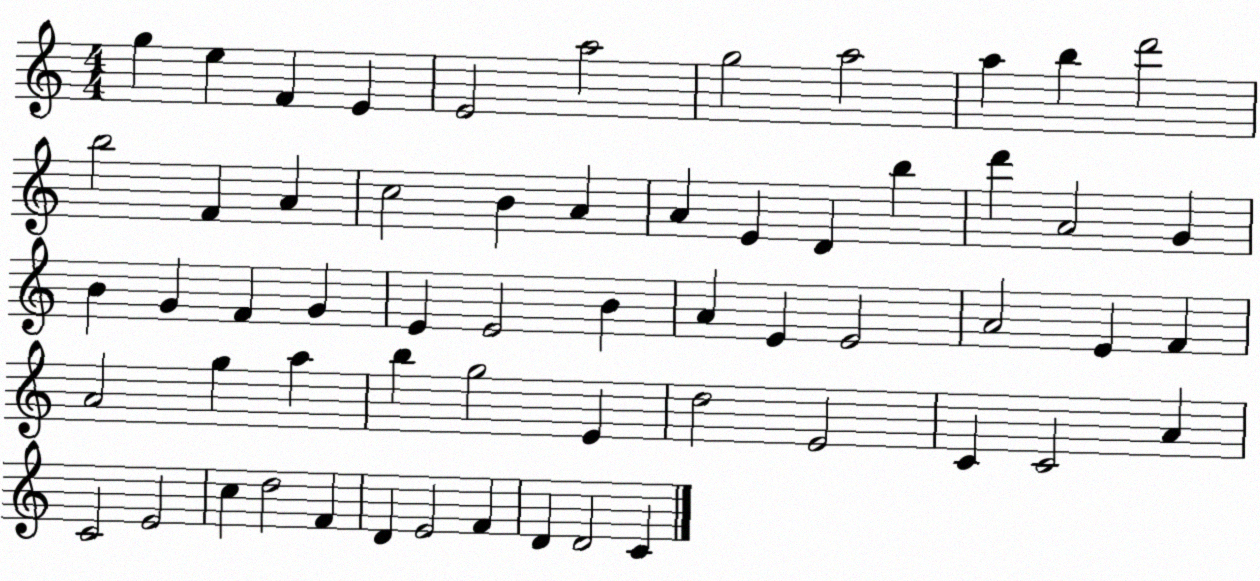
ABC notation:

X:1
T:
M:4/4
L:1/8
K:C
g2 e2 F2 E2 | E4 a4 | g4 a4 | a2 b2 d'4 |
b4 F2 A2 | c4 B2 A2 | A2 E2 D2 b2 | d'2 A4 G2 |
B2 G2 F2 G2 | E2 E4 B2 | A2 E2 E4 | A4 E2 F2 |
A4 g2 a2 | b2 g4 E2 | d4 E4 | C2 C4 A2 |
C4 E4 | c2 d4 F2 | D2 E4 F2 | D2 D4 C2 |]